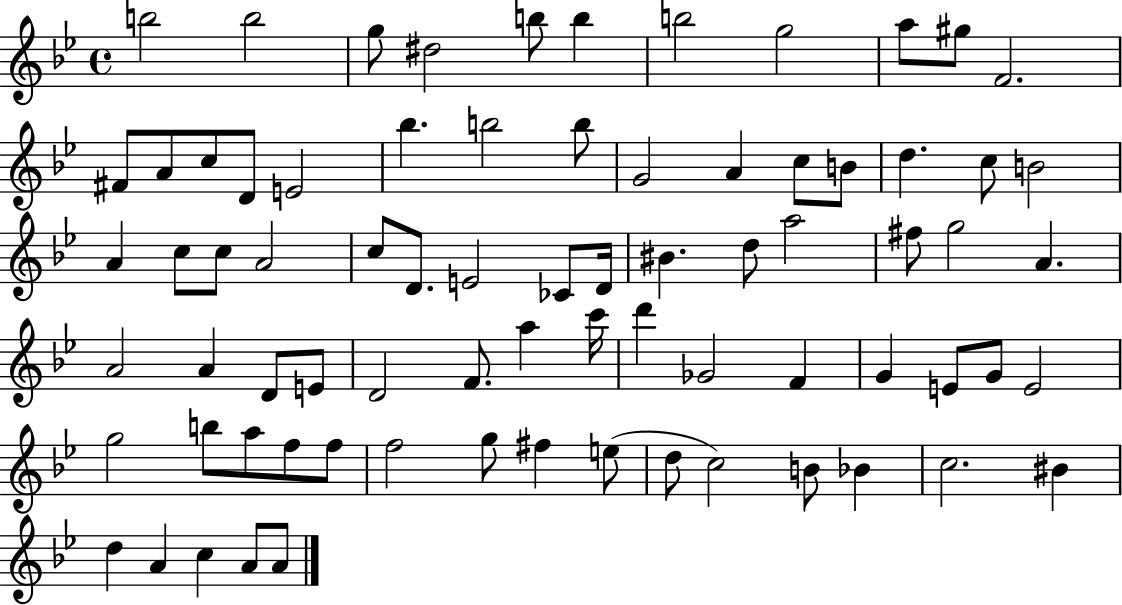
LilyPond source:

{
  \clef treble
  \time 4/4
  \defaultTimeSignature
  \key bes \major
  b''2 b''2 | g''8 dis''2 b''8 b''4 | b''2 g''2 | a''8 gis''8 f'2. | \break fis'8 a'8 c''8 d'8 e'2 | bes''4. b''2 b''8 | g'2 a'4 c''8 b'8 | d''4. c''8 b'2 | \break a'4 c''8 c''8 a'2 | c''8 d'8. e'2 ces'8 d'16 | bis'4. d''8 a''2 | fis''8 g''2 a'4. | \break a'2 a'4 d'8 e'8 | d'2 f'8. a''4 c'''16 | d'''4 ges'2 f'4 | g'4 e'8 g'8 e'2 | \break g''2 b''8 a''8 f''8 f''8 | f''2 g''8 fis''4 e''8( | d''8 c''2) b'8 bes'4 | c''2. bis'4 | \break d''4 a'4 c''4 a'8 a'8 | \bar "|."
}